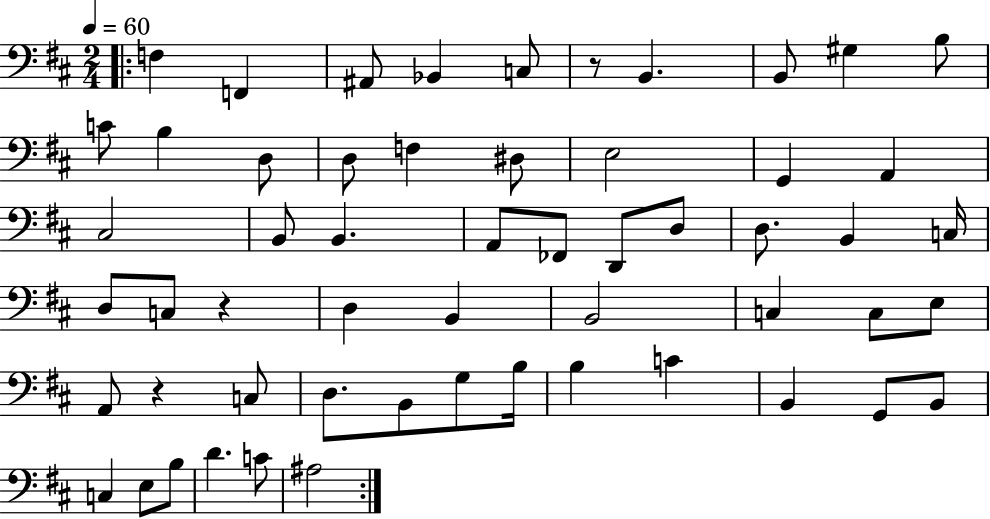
X:1
T:
M:2/4
L:1/8
Q:1/4=60
K:D clef=bass
|: =F,2 =F,,2 | ^A,, _B,,2 =C, | z B,,3 | B,, ^G,2 B, |
=C B,2 D, | D, =F,2 ^D, | E,4 | G,,2 A,,2 |
C,4 | B,, B,,3 | A,, _F,, D,, D, | D,3/2 B,,2 =C,/2 |
D, =C, z2 | D,2 B,,2 | B,,4 | =C,2 =C, E, |
A,, z2 =C, | D,3/2 B,, G, B,/2 | B,2 =C2 | B,,2 G,, B,, |
=C,2 E, B, | D3 =C | ^A,4 :|